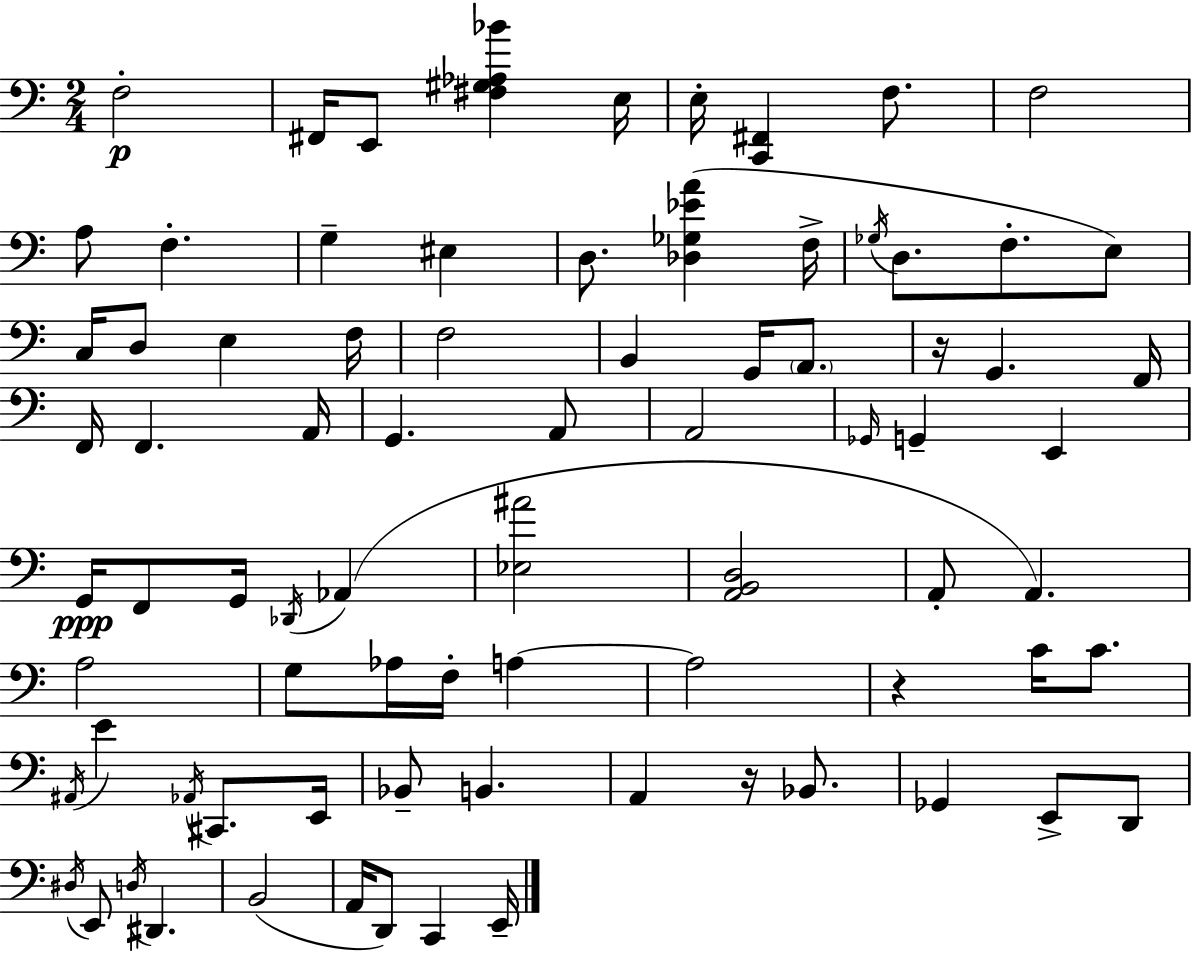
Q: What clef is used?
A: bass